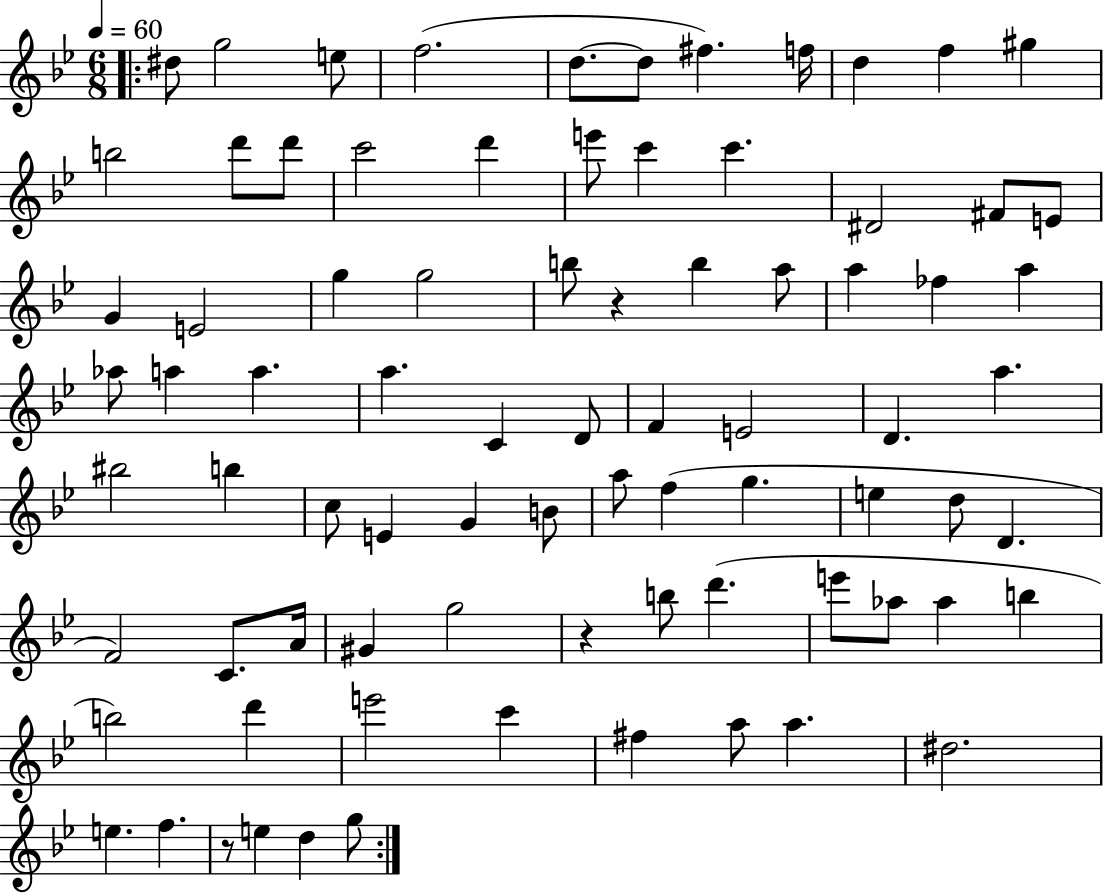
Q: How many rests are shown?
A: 3